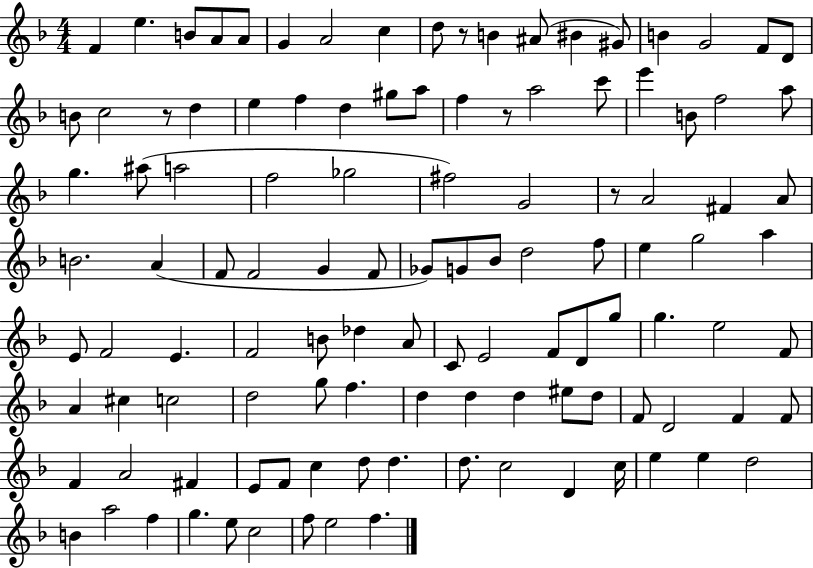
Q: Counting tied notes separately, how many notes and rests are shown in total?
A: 114